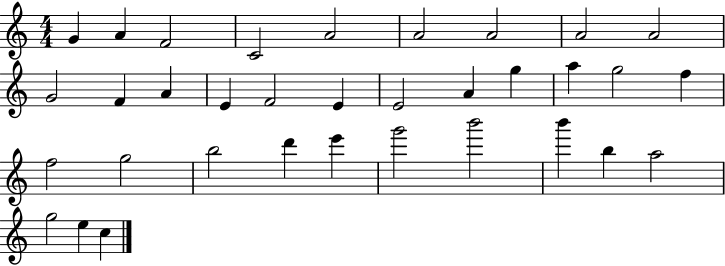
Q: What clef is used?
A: treble